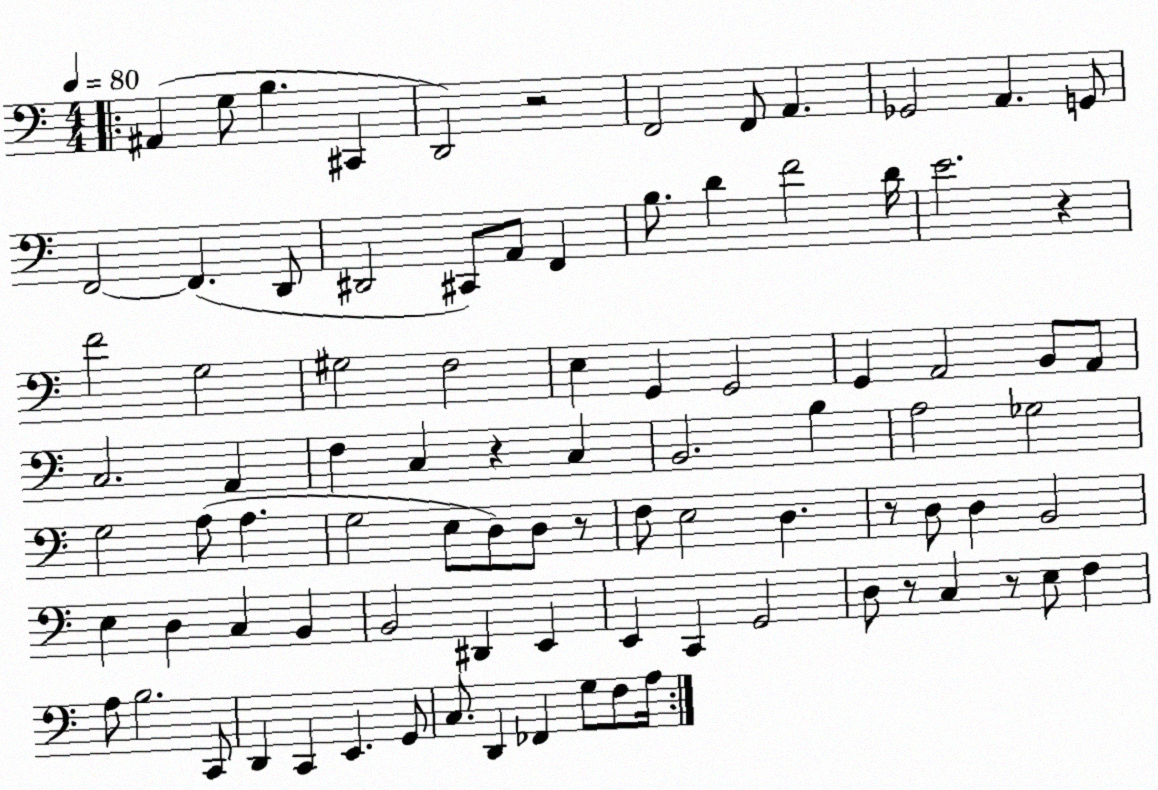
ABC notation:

X:1
T:
M:4/4
L:1/8
Q:1/4=80
K:C clef=bass
|: (^A,,2 G, B,3 ^C,,2 | D,,4) z4 | F,,4 F,, A,,3 | _G,,4 A,,3 =G,, |
F,,4- (F,,3 D,, | ^D,,4 ^C,,) A,, F,,2 | B,3/2 D2 F4 D/2 | E6 z2 |
F4 G,4 | ^G,4 F,4 | E,2 G,,2 G,,4 | G,,2 A,,4 B,, A,, |
C,6 A,,2 | F,2 C,2 z2 C,2 | B,,6 B,2 | A,4 _G,4 |
G,4 (A, A,3 | G,4 E, D,) D, z | F, E,4 D,3 | z D, D,2 B,,4 |
E,2 D,2 C,2 B,,2 | B,,4 ^D,,2 E,,2 | E,,2 C,,2 G,,4 | D, z C,2 z E, F,2 |
A, B,6 C,, | D,,2 C,,2 E,,3 G,, | C,3/2 D,,2 _F,,2 G, =F, A,/2 :|